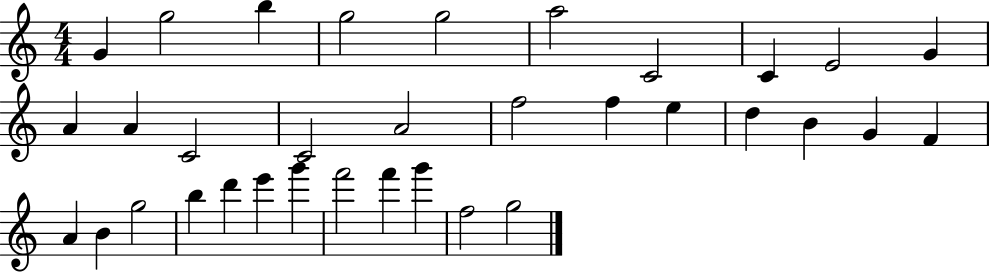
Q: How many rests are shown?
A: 0